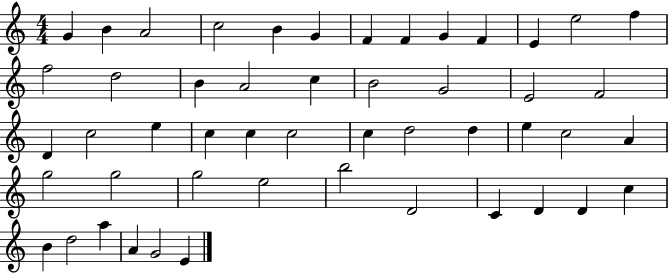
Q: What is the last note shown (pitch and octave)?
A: E4